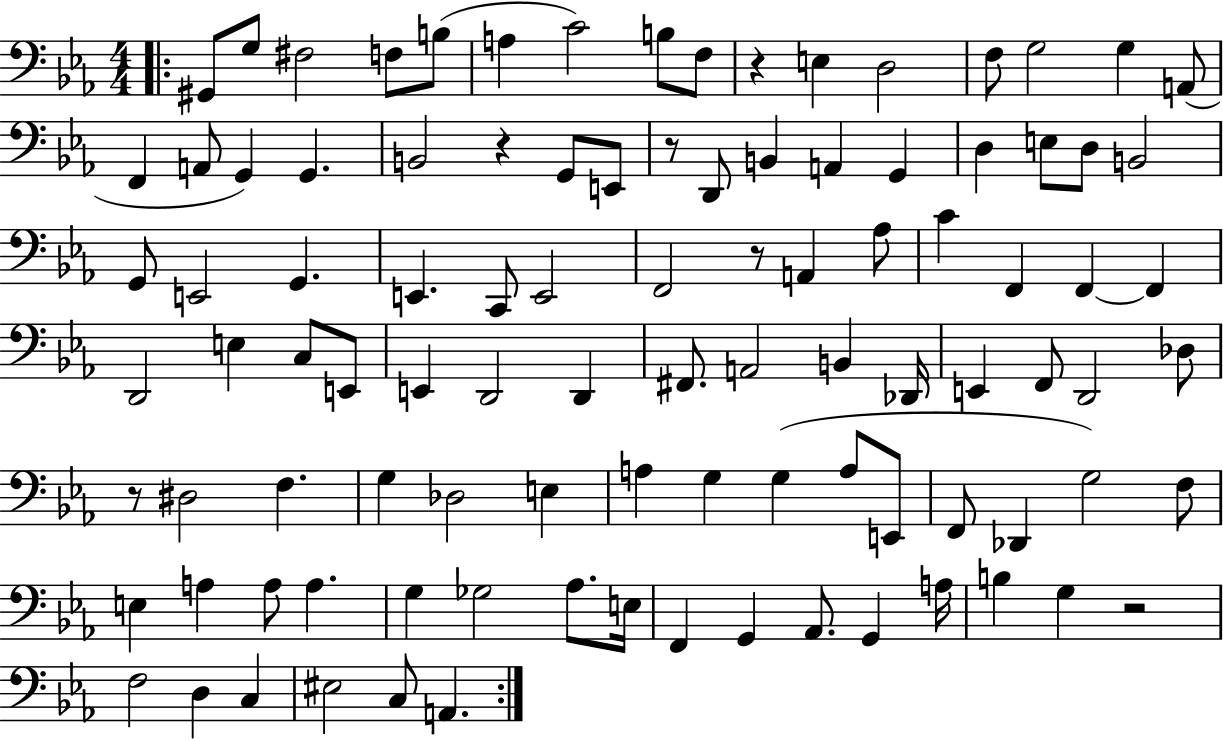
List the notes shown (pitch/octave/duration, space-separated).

G#2/e G3/e F#3/h F3/e B3/e A3/q C4/h B3/e F3/e R/q E3/q D3/h F3/e G3/h G3/q A2/e F2/q A2/e G2/q G2/q. B2/h R/q G2/e E2/e R/e D2/e B2/q A2/q G2/q D3/q E3/e D3/e B2/h G2/e E2/h G2/q. E2/q. C2/e E2/h F2/h R/e A2/q Ab3/e C4/q F2/q F2/q F2/q D2/h E3/q C3/e E2/e E2/q D2/h D2/q F#2/e. A2/h B2/q Db2/s E2/q F2/e D2/h Db3/e R/e D#3/h F3/q. G3/q Db3/h E3/q A3/q G3/q G3/q A3/e E2/e F2/e Db2/q G3/h F3/e E3/q A3/q A3/e A3/q. G3/q Gb3/h Ab3/e. E3/s F2/q G2/q Ab2/e. G2/q A3/s B3/q G3/q R/h F3/h D3/q C3/q E#3/h C3/e A2/q.